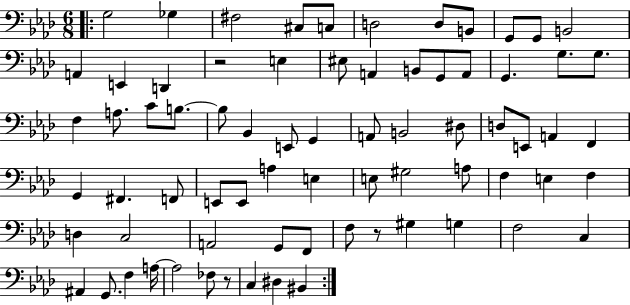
G3/h Gb3/q F#3/h C#3/e C3/e D3/h D3/e B2/e G2/e G2/e B2/h A2/q E2/q D2/q R/h E3/q E#3/e A2/q B2/e G2/e A2/e G2/q. G3/e. G3/e. F3/q A3/e. C4/e B3/e. B3/e Bb2/q E2/e G2/q A2/e B2/h D#3/e D3/e E2/e A2/q F2/q G2/q F#2/q. F2/e E2/e E2/e A3/q E3/q E3/e G#3/h A3/e F3/q E3/q F3/q D3/q C3/h A2/h G2/e F2/e F3/e R/e G#3/q G3/q F3/h C3/q A#2/q G2/e. F3/q A3/s A3/h Fb3/e R/e C3/q D#3/q B#2/q